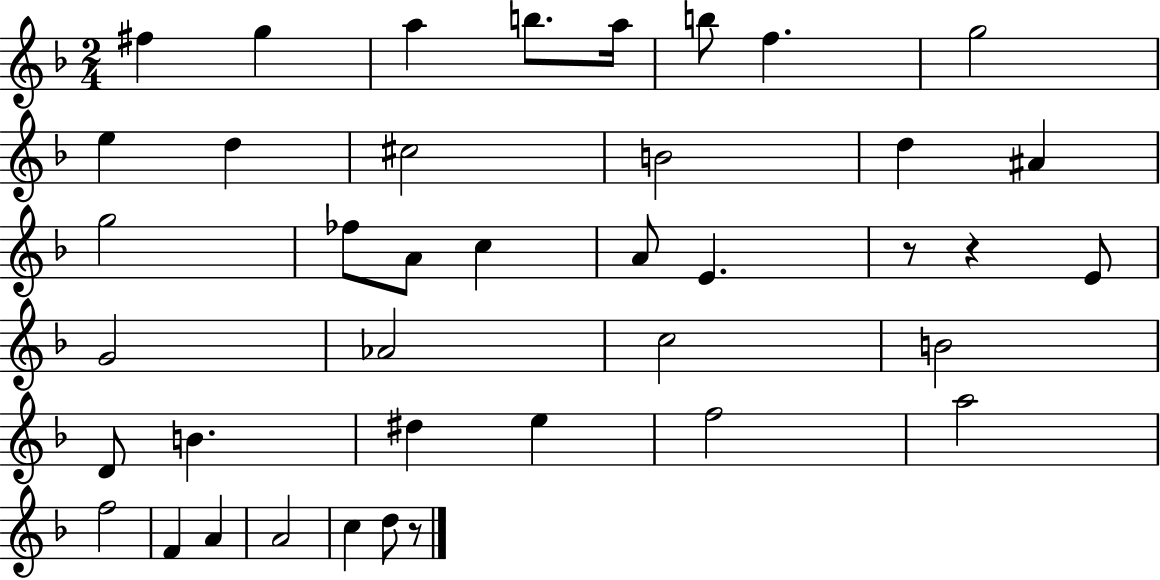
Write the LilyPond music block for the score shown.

{
  \clef treble
  \numericTimeSignature
  \time 2/4
  \key f \major
  fis''4 g''4 | a''4 b''8. a''16 | b''8 f''4. | g''2 | \break e''4 d''4 | cis''2 | b'2 | d''4 ais'4 | \break g''2 | fes''8 a'8 c''4 | a'8 e'4. | r8 r4 e'8 | \break g'2 | aes'2 | c''2 | b'2 | \break d'8 b'4. | dis''4 e''4 | f''2 | a''2 | \break f''2 | f'4 a'4 | a'2 | c''4 d''8 r8 | \break \bar "|."
}